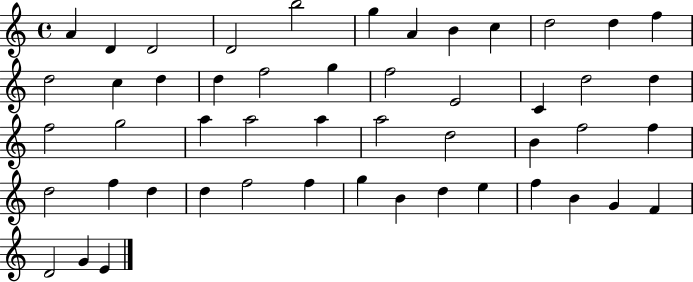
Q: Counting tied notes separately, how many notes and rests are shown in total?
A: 50